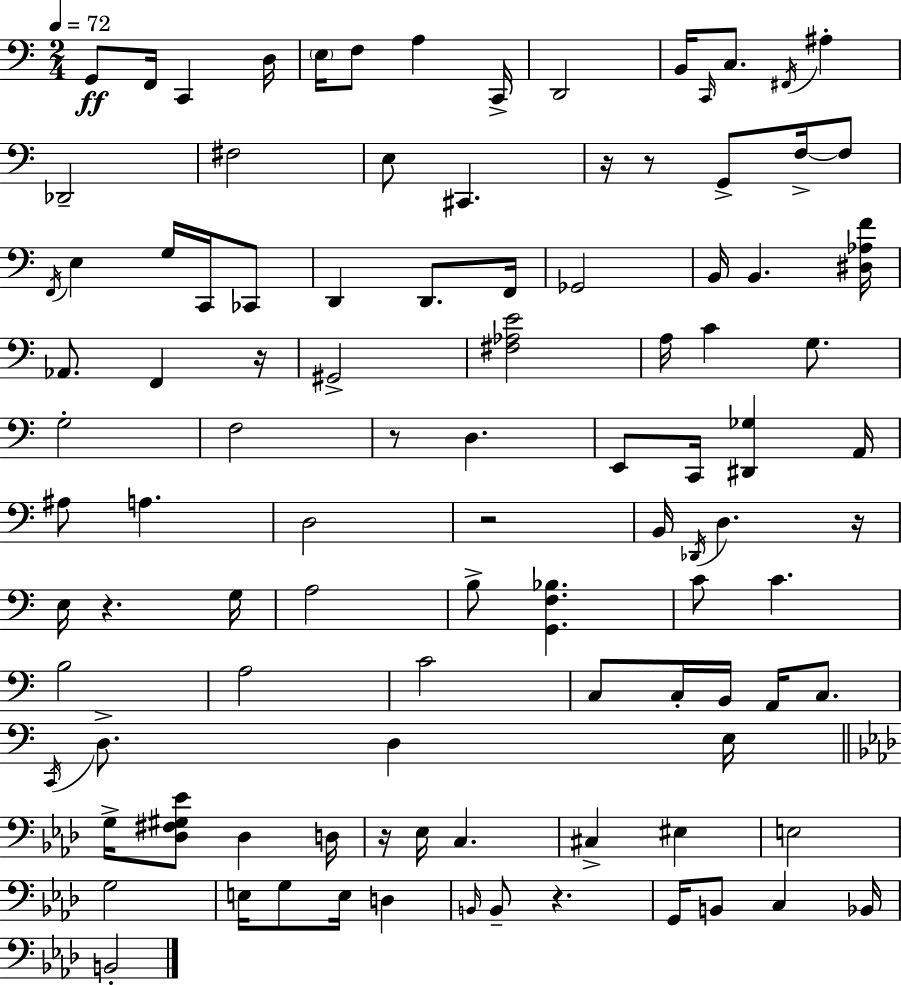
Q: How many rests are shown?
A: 9